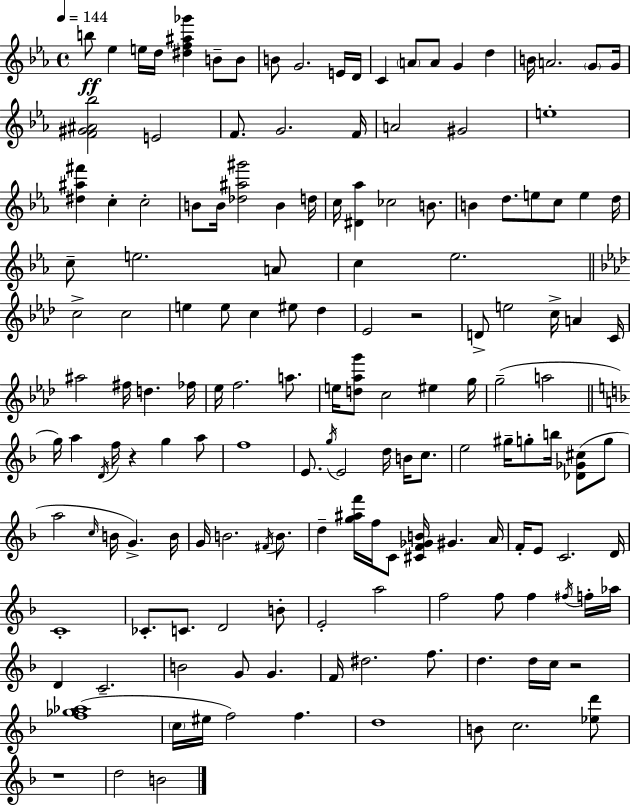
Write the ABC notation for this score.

X:1
T:
M:C
L:1/8
Q:1/4=144
K:Eb
!ff!=b e2 =e/2 d/2 [^df^a_g']2 !tenuto!=B =B | =B G6 =E/2 D/2 | C2 =A =A G2 d2 | =B/2 =A6 G G/2 |
[F^G^Ab]4 =E4 | F3/2 G6 F/2 | =A4 ^G4 | .=e8 |
[^d^a^f']2 .c2 .c4 | =B =B/2 [_d^a^g']4 =B2 =d/2 | c/2 [^Da]2 _c4 =B3/2 | =B2 d3/2 =e c =e2 d/2 |
!tenuto!c =e6 =A | c2 e6 ||
K:Ab
!accent!c4 c4 | =e2 =e c2 ^e d2 | E4 z4 | !accent!=D =e4 !accent!c/2 =A2 C/2 |
^a4 ^f/2 =d3 _f/2 | e/2 f6 =a3/2 | =e/2 [=dag'] c4 ^e2 g/2 | (!tenuto!g4 =a4 ||
K:F
g/2) a2 {/D/2} f/2 z2 g2 a | f8 | E3/2 {/g/2} E4 d/2 =B/2 c3/2 | e4 !tenuto!^g/2 .=g =b/2 ([_D_G^c] =g |
a4 {c/2} =B/2 !accent!G3) =B/2 | G/2 =B6 {/^F/2} =B3/2 | !tenuto!d2 [g^af']/2 f/2 C [^CF_G=B]/2 ^G3 =A/2 | .F/2 E C6 D/2 |
.C8 | ._C3/2 =C3/2 D4 .=B | .E4 a4 | f4 f f2 {/^f/2} .=f/2 _a/2 |
D2 !tenuto!C6 | =B4 G G3 | F/2 ^d6 f3/2 | d3 d/2 c/2 z4 |
([f_g_a]8 | c/2 ^e/2 f4) f3 | d8 | =B c6 [_ed'] |
z8 | d4 =B4 |]